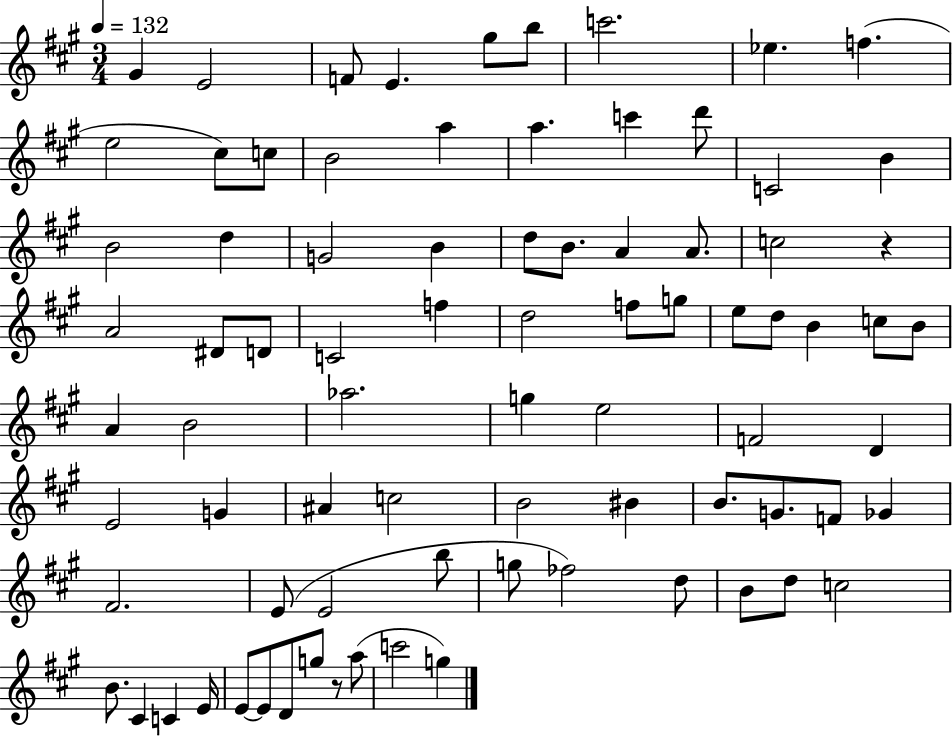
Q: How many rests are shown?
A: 2